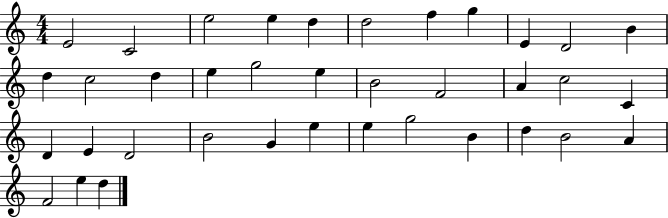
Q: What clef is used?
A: treble